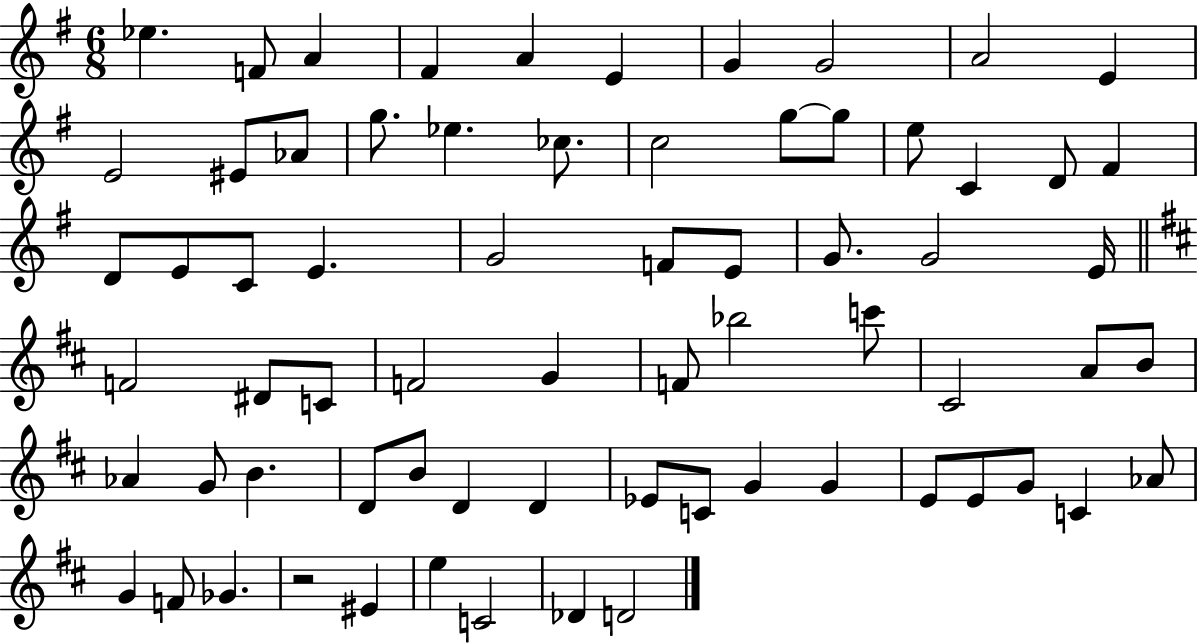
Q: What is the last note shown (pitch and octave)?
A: D4